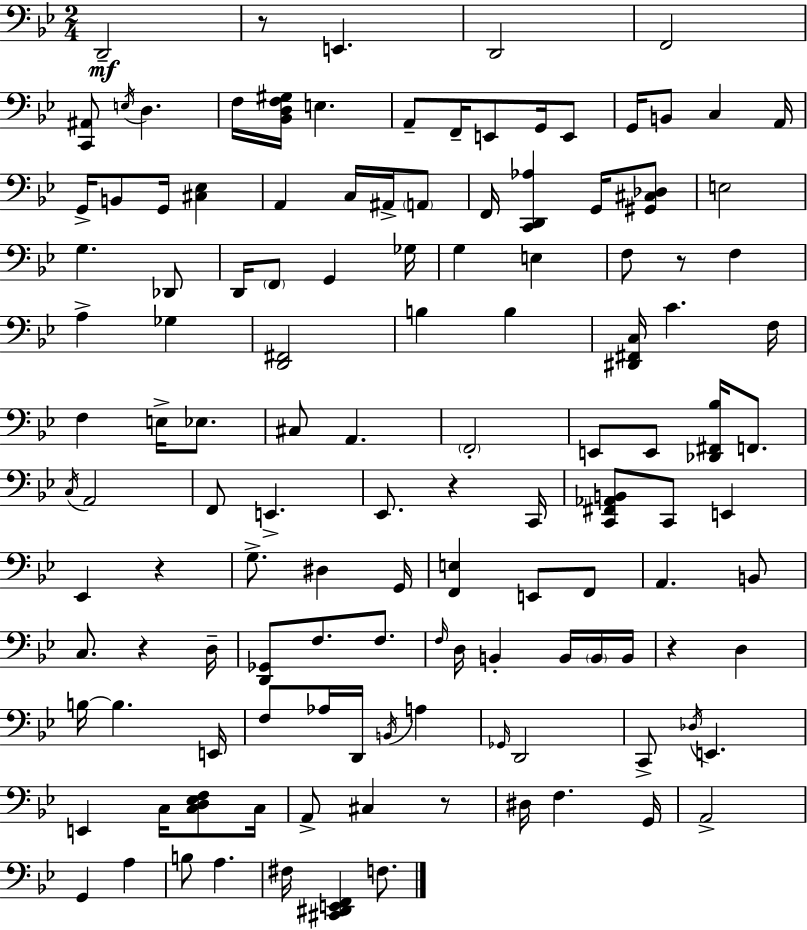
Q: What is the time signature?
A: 2/4